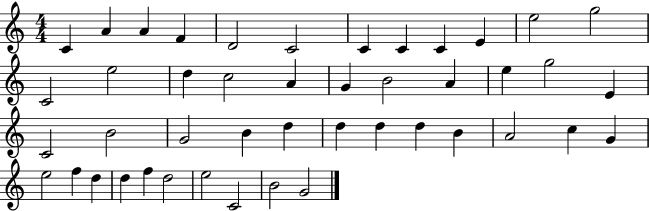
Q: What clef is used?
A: treble